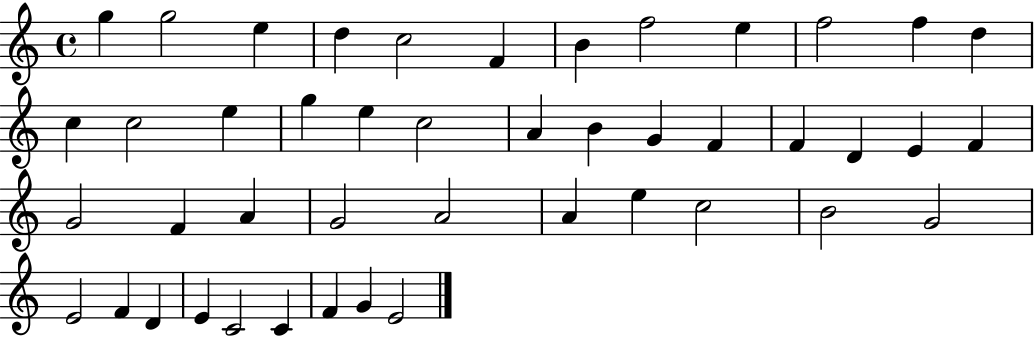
{
  \clef treble
  \time 4/4
  \defaultTimeSignature
  \key c \major
  g''4 g''2 e''4 | d''4 c''2 f'4 | b'4 f''2 e''4 | f''2 f''4 d''4 | \break c''4 c''2 e''4 | g''4 e''4 c''2 | a'4 b'4 g'4 f'4 | f'4 d'4 e'4 f'4 | \break g'2 f'4 a'4 | g'2 a'2 | a'4 e''4 c''2 | b'2 g'2 | \break e'2 f'4 d'4 | e'4 c'2 c'4 | f'4 g'4 e'2 | \bar "|."
}